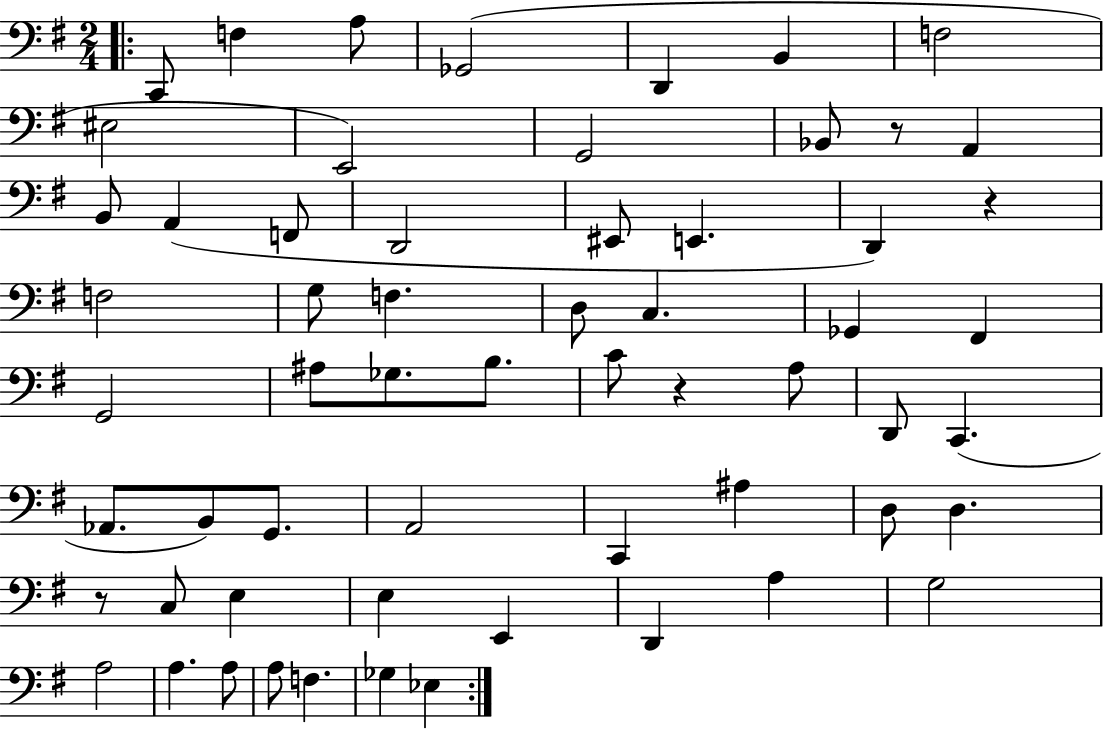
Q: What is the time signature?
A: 2/4